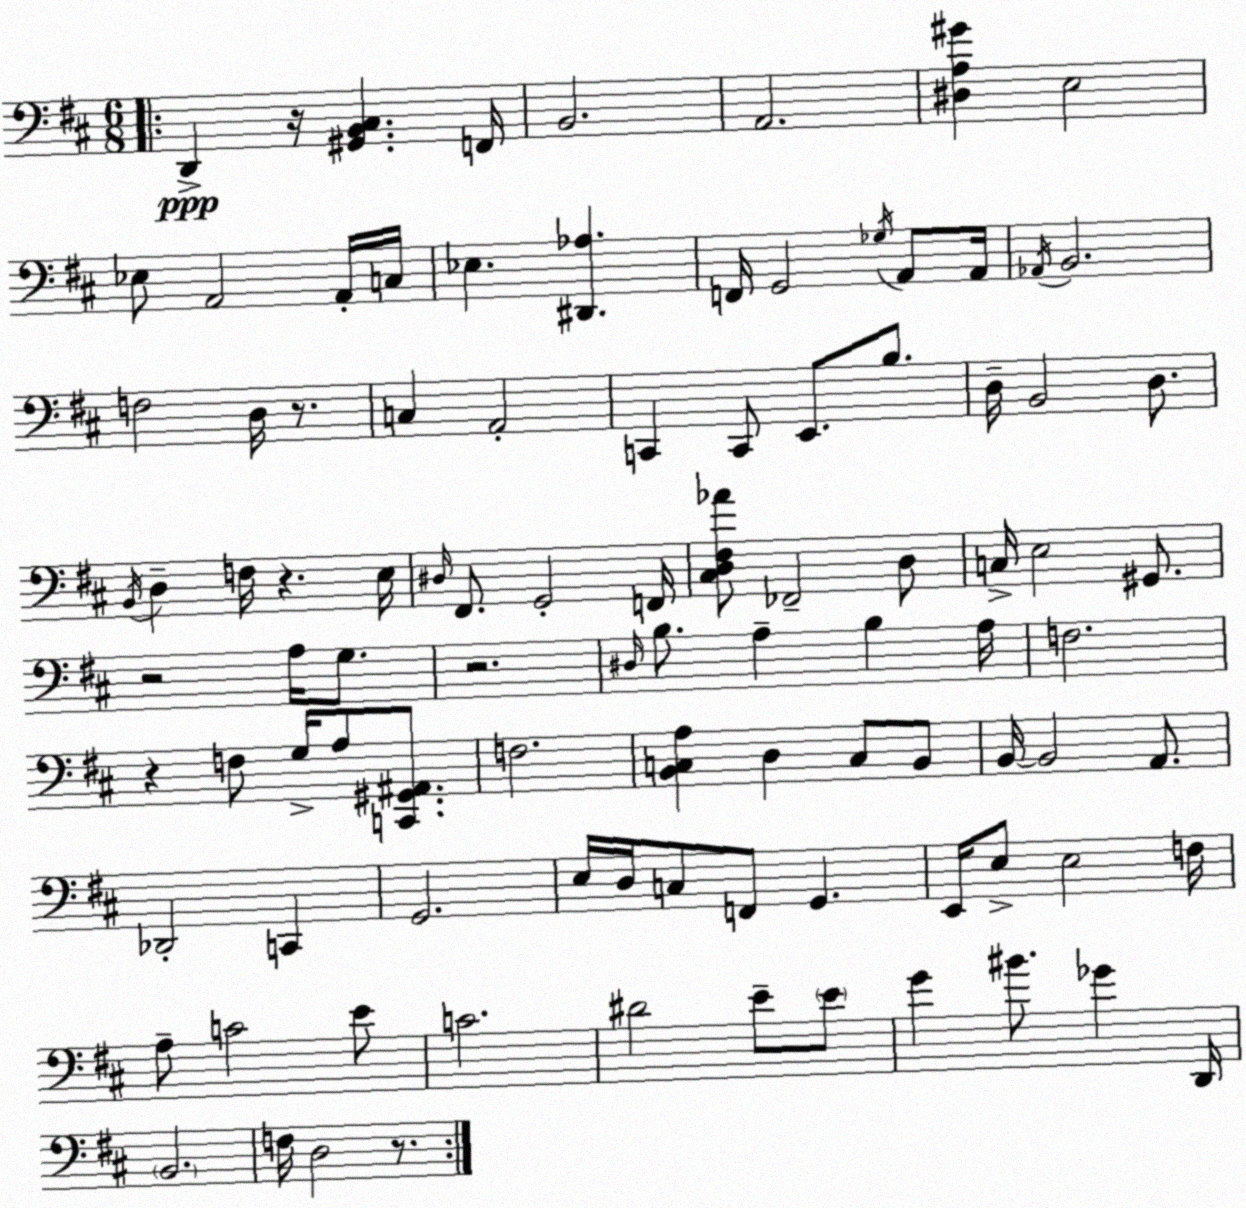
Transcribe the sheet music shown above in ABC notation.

X:1
T:
M:6/8
L:1/8
K:D clef=bass
|: !ppp!!accent!D,,2 z/2 [^G,,B,,C,]3 =F,,/2 | B,,6 | A,,6 | [^D,A,^G]2 E,4 |
_E, A,,4 .A,,/2 =C,/2 | _E,3 [^D,,_A,]3 | =F,,/2 G,,4 {/_G,/2} A,, A,,/2 | {/_A,,/2} B,,6 |
=F,4 D,/2 z3/2 | =C,2 .A,,4 | =C,,2 =C,, E,,3/2 B,3/2 | !tenuto!D,/2 B,,4 D,3/2 |
{/B,,/2} !tenuto!D,2 =F,/2 z3 E,/2 | {^D,/2} F,,3/2 .G,,4 =F,,/2 | [C,D,F,_A] !tenuto!_F,,4 D, | !accent!=C,/2 E,4 ^G,,3/2 |
z4 A,/2 G,3/2 | z6 | {^D,/2} B,3/2 !tenuto!A,2 B,2 A,/2 | =F,6 |
z2 =F, !accent!G,/2 A, [=C,,^G,,^A,,]3/2 | =F,6 | [B,,=C,A,]2 D,2 =C, B,, | B,,/2- B,,4 A,,3/2 |
._D,,4 =C,,2 | G,,6 | E,/2 D,/2 =C, =F,, G,,3 | E,,/2 !accent!E, E,4 =F,/2 |
!tenuto!A, =C4 E | =C6 | ^D4 !tenuto!E E | G2 ^B3/2 _G2 D,,/2 |
B,,6 | =F,/2 D,4 z3/2 :|